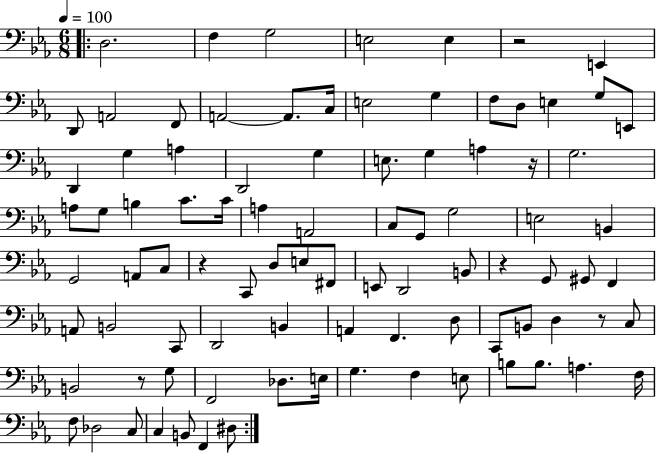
D3/h. F3/q G3/h E3/h E3/q R/h E2/q D2/e A2/h F2/e A2/h A2/e. C3/s E3/h G3/q F3/e D3/e E3/q G3/e E2/e D2/q G3/q A3/q D2/h G3/q E3/e. G3/q A3/q R/s G3/h. A3/e G3/e B3/q C4/e. C4/s A3/q A2/h C3/e G2/e G3/h E3/h B2/q G2/h A2/e C3/e R/q C2/e D3/e E3/e F#2/e E2/e D2/h B2/e R/q G2/e G#2/e F2/q A2/e B2/h C2/e D2/h B2/q A2/q F2/q. D3/e C2/e B2/e D3/q R/e C3/e B2/h R/e G3/e F2/h Db3/e. E3/s G3/q. F3/q E3/e B3/e B3/e. A3/q. F3/s F3/e Db3/h C3/e C3/q B2/e F2/q D#3/e